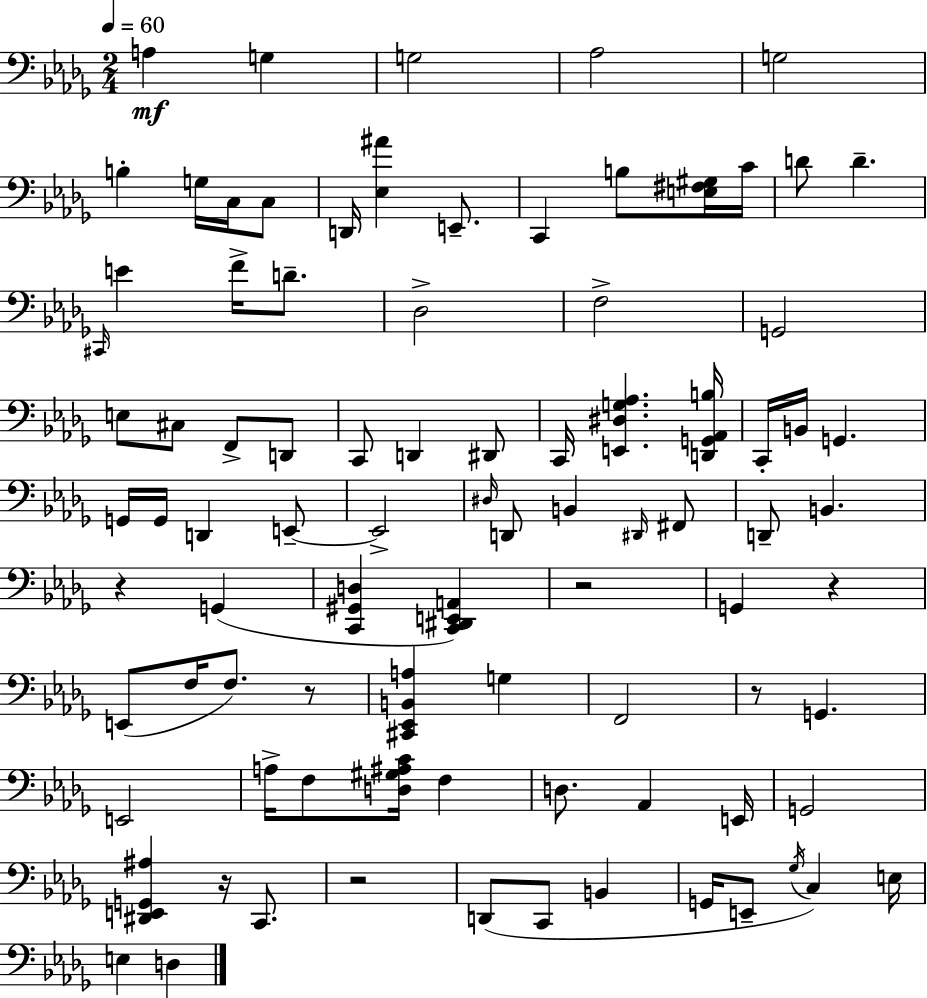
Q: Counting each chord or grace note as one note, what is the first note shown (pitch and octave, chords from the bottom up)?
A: A3